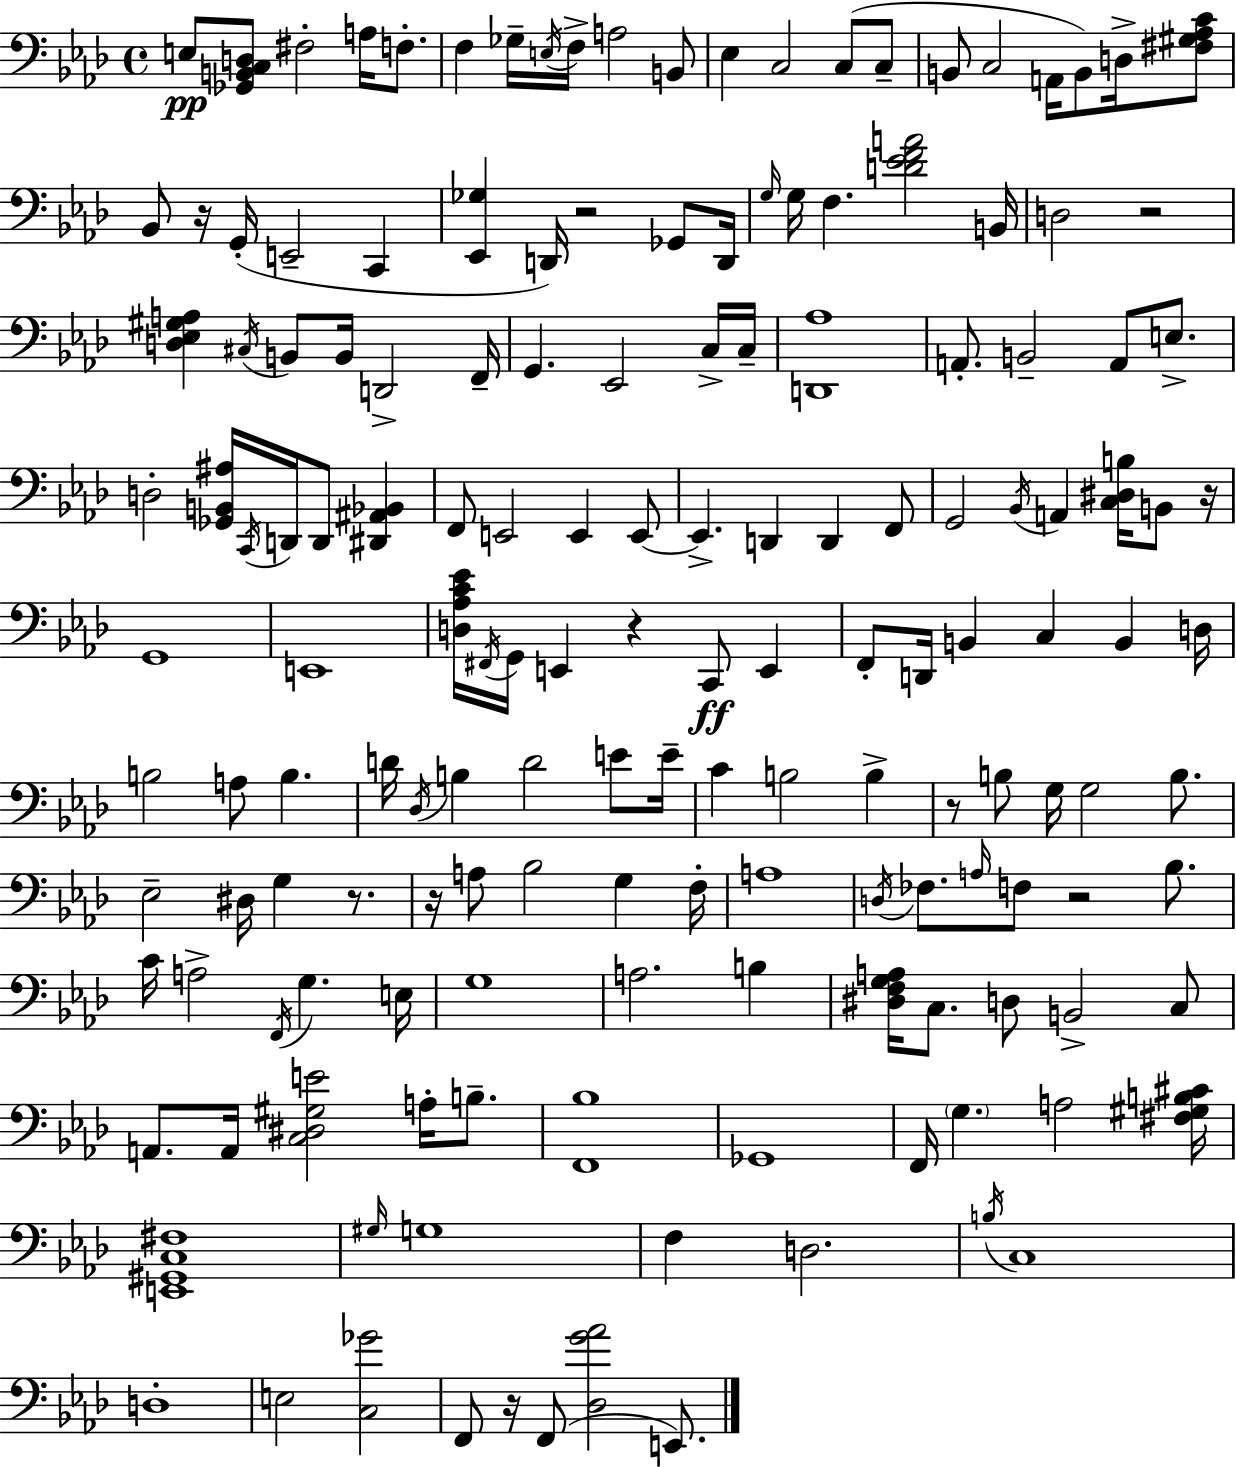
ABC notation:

X:1
T:
M:C
L:1/8
K:Fm clef=bass
!pp!=E, [_G,,=B,,C,=D,] .^F,4 =A,/2 .=F,3/2 | F,2 !tenuto!_G,/2 {/=E,/2} !accent!F,/2 =A,4 =B,, | E,2 C,4 (C, !tenuto!C, | =B,, C,4 =A,,/2 =B,,) !accent!=D,/2 [^F,^G,_A,C] |
B,, z/2 (.G,,/2 !tenuto!=E,,4 C,,2 | [E,,_G,]2 =D,,/2) z4 _G,, =D,,/2 | {G,/2} G,/2 F,3 [=DEF=A]4 =B,,/2 | =D,4 z4 |
[=D,E,^G,=A,]2 {/^C,/2} =B,, =B,,/2 !accent!=D,,4 !tenuto!F,,/2 | G,,3 E,,4 !accent!C,/2 !tenuto!C,/2 | [=D,,A,]8 | .=A,,3/2 !tenuto!=B,,4 =A,, !accent!=E,3/2 |
.=D,4 [_G,,=B,,^A,]/2 {/C,,/2} =D,,/2 =D,, [^D,,^A,,_B,,]2 | F,, =E,,4 =E,,2 =E,,- | !accent!=E,,3 =D,,2 =D,,2 F,, | G,,4 {/B,,/2} =A,,2 [C,^D,=B,]/2 =B,, z/2 |
G,,8 | =E,,8 | [=D,A,CE]/2 {/^F,,/2} G,,/2 =E,,2 z2 !ff!C,, =E,,2 | .F,, =D,,/2 =B,,2 C,2 =B,,2 =D,/2 |
=B,4 =A, =B,3 | =D/2 {/_D,/2} =B,2 =D4 =E !tenuto!=E/2 | C2 =B,4 !accent!=B,2 | z =B, G,/2 G,4 =B,3/2 |
!tenuto!E,4 ^D,/2 G,2 z3/2 | z/2 =A, B,4 G,2 .F,/2 | =A,8 | {/=D,/2} _F,3/2 {=A,/2} =F, z4 B,3/2 |
C/2 !accent!=A,4 {/F,,/2} G,3 =E,/2 | G,8 | =A,6 =B,2 | [^D,F,G,=A,]/2 C,3/2 =D, !accent!=B,,4 C, |
=A,,3/2 =A,,/2 [C,^D,^G,=E]4 .=A,/2 !tenuto!=B,3/2 | [F,,B,]8 | _G,,8 | F,,/2 G,3 =A,4 [^F,^G,=B,^C]/2 |
[=E,,^G,,C,^F,]8 | {^G,/2} =G,8 | F,2 =D,6 | {/=B,/2} C,8 |
.=D,8 | =E,4 [C,_G]4 | F,, z/2 (F,, [D,GA]4 =E,,3/2) |]